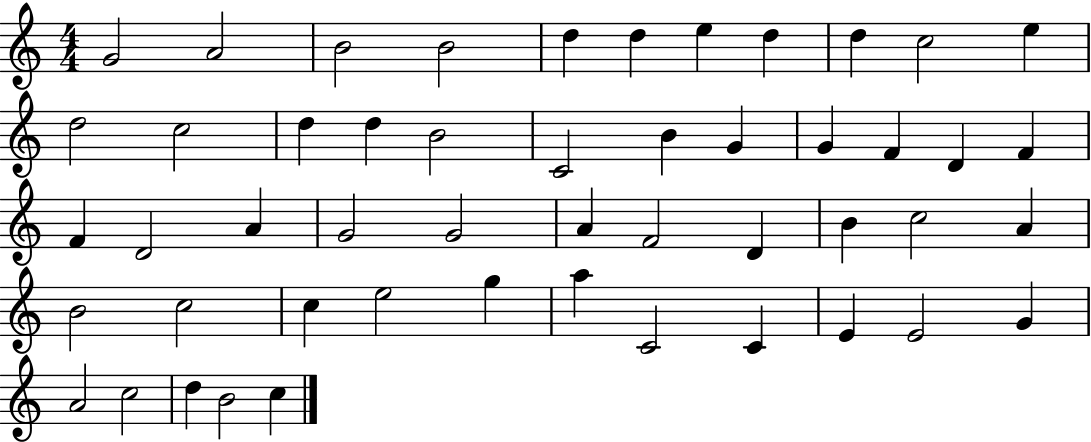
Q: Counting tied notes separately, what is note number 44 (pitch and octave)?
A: E4